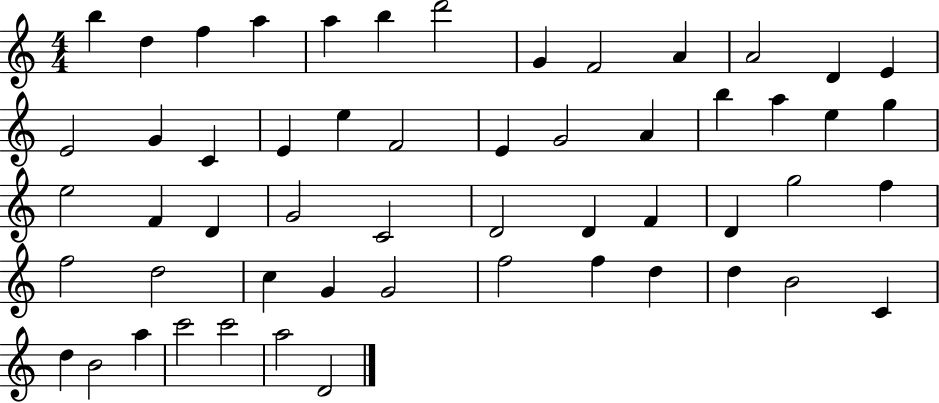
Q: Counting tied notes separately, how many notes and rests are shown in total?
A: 55